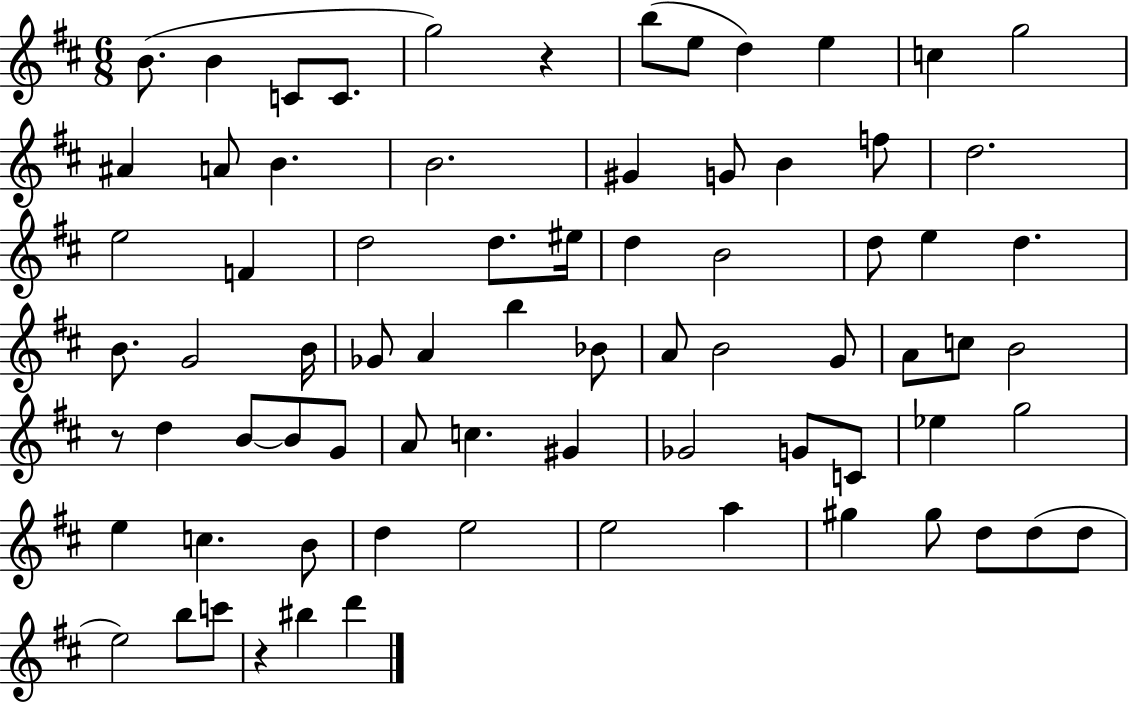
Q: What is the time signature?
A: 6/8